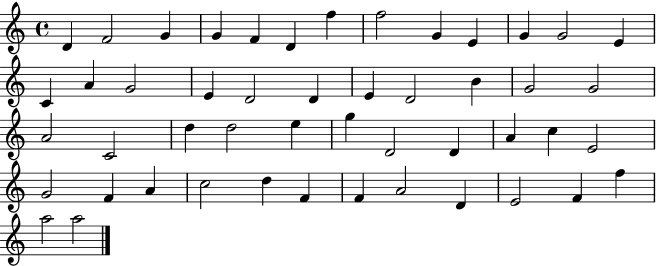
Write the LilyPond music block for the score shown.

{
  \clef treble
  \time 4/4
  \defaultTimeSignature
  \key c \major
  d'4 f'2 g'4 | g'4 f'4 d'4 f''4 | f''2 g'4 e'4 | g'4 g'2 e'4 | \break c'4 a'4 g'2 | e'4 d'2 d'4 | e'4 d'2 b'4 | g'2 g'2 | \break a'2 c'2 | d''4 d''2 e''4 | g''4 d'2 d'4 | a'4 c''4 e'2 | \break g'2 f'4 a'4 | c''2 d''4 f'4 | f'4 a'2 d'4 | e'2 f'4 f''4 | \break a''2 a''2 | \bar "|."
}